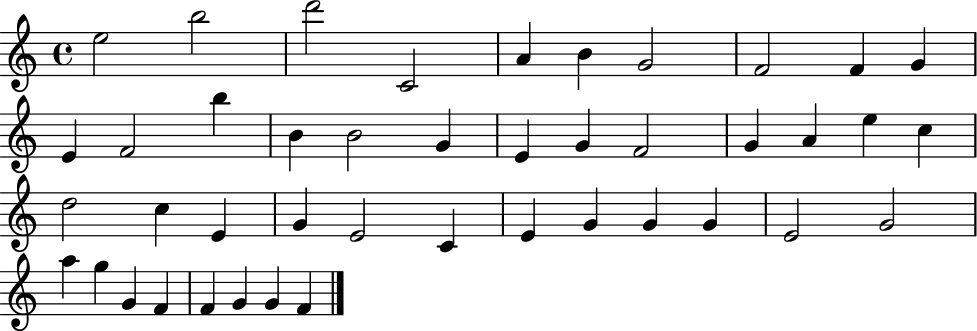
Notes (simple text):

E5/h B5/h D6/h C4/h A4/q B4/q G4/h F4/h F4/q G4/q E4/q F4/h B5/q B4/q B4/h G4/q E4/q G4/q F4/h G4/q A4/q E5/q C5/q D5/h C5/q E4/q G4/q E4/h C4/q E4/q G4/q G4/q G4/q E4/h G4/h A5/q G5/q G4/q F4/q F4/q G4/q G4/q F4/q